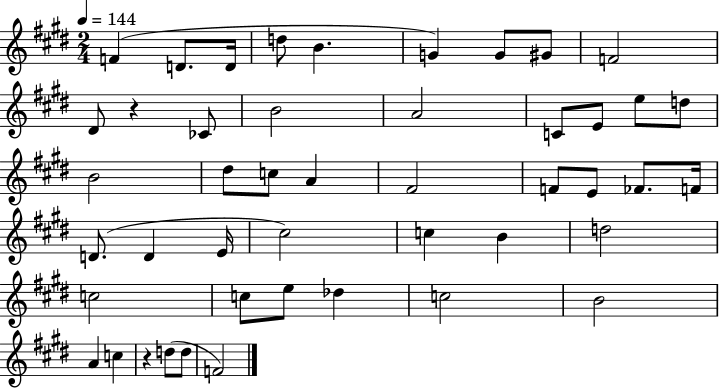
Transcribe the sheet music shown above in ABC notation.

X:1
T:
M:2/4
L:1/8
Q:1/4=144
K:E
(=F2 =D3/2 =D/2 | =d B3 | =G2) =G ^G | =F4 |
D z2 _C | B4 | A4 | =C E e =d |
B4 | d =c A2 | F4 | =F E _F3/2 =F/2 |
(=D3/2 =D2 E/2 | c4) | =c2 B2 | =d4 |
=c4 | =c e _d2 | =c4 | B4 |
A2 =c2 | z2 (=d =d | =F4) |]